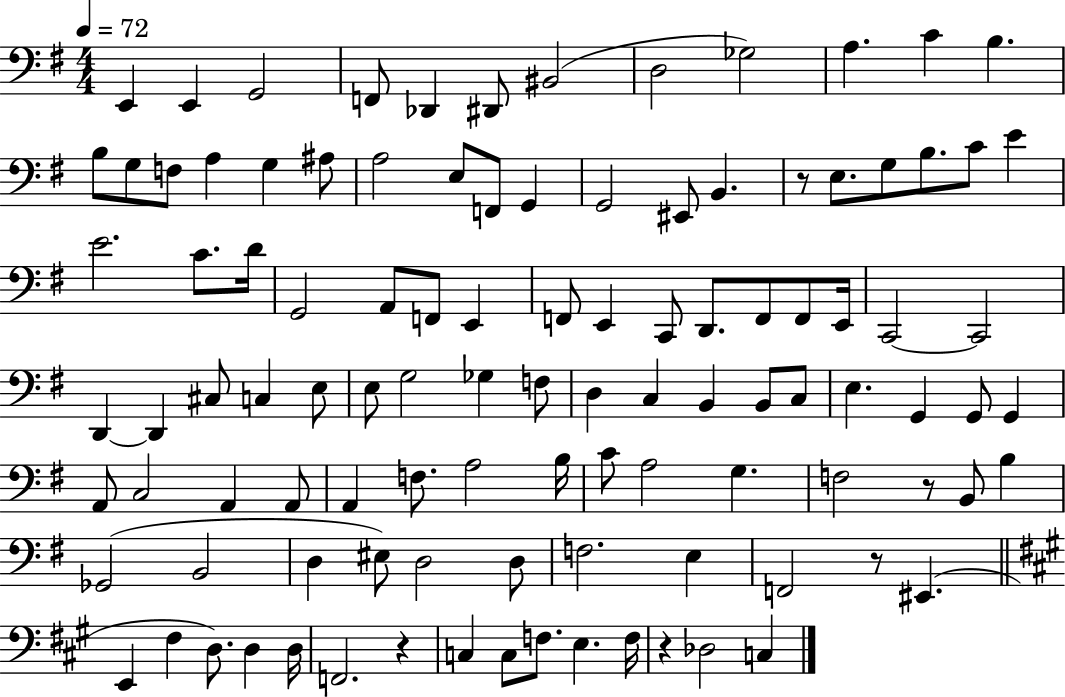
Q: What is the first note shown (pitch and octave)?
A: E2